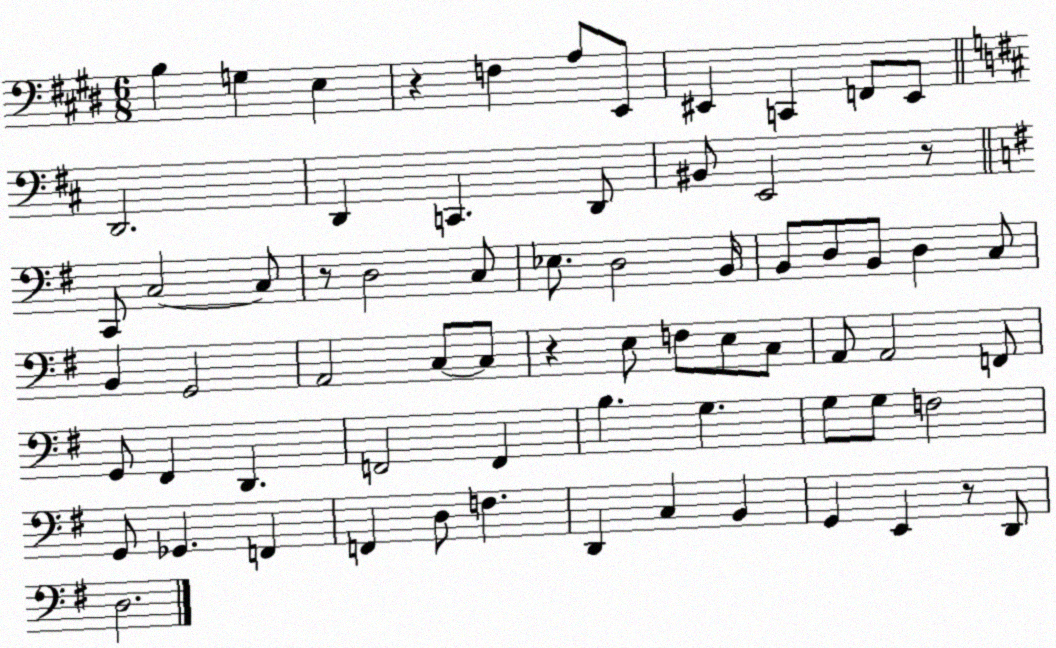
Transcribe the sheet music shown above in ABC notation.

X:1
T:
M:6/8
L:1/8
K:E clef=bass
B,2 =G,2 E,2 | z2 =F,2 A, E,, | ^E,,2 =C,,2 =F,, ^E,, ||
K:Bm clef=bass
D,,6 | D,,2 =C,,3 D,, | ^B,, E,,4 z ||
K:Em clef=bass
C,, C,4- C, | z D,4 C, | _E,3/2 D,4 B,,/2 | B,, D, B,, D,2 C, |
B,,2 G,,4 | A,,4 C,- C, | z2 E, =F, E, C, | A,, A,,4 =F,, |
G,, F,,2 D,,3 | =F,,4 =F,,2 | B,3 G,3 | G, G, =F,4 |
G,, _G,,3 =F,,2 | =F,,2 D, =F,3 | D,,2 C,2 B,,2 | G,,2 E,,2 z D,, |
D,6 |]